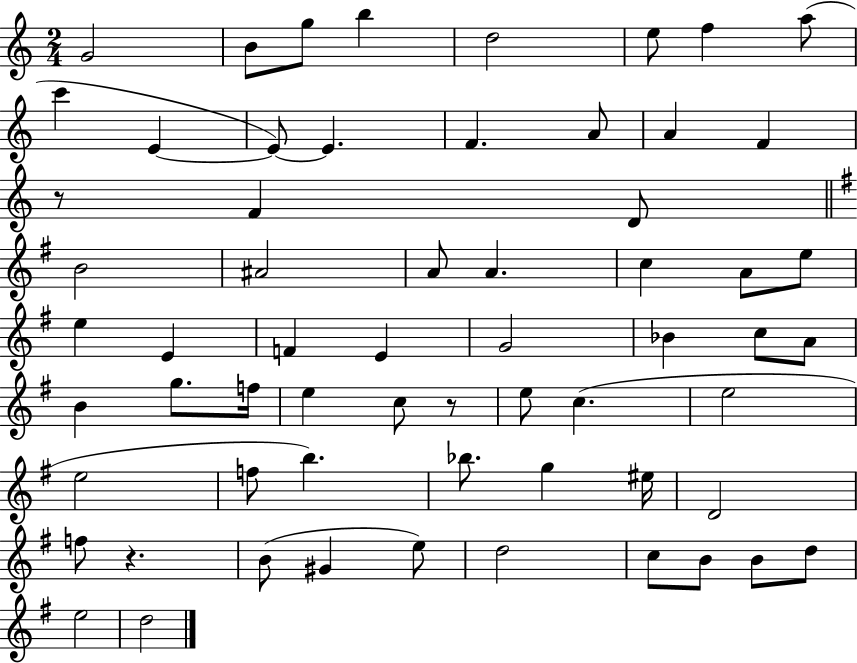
X:1
T:
M:2/4
L:1/8
K:C
G4 | B g b2 | d4 | e f2 (a |
c'2 E2- | E-) E3 | F3 A | A2 F2 |
z F2 D ||
K:G
B4 | ^A4 | A A3 | c2 A e |
e2 E2 | =F2 E2 | G4 | _B2 c A |
B2 g3/2 =f/2 | e2 c z | e (c3 | e4 |
e4 | =f b3) | _b3/2 g2 ^e/2 | D4 |
=f z3 | (B ^G2 e) | d4 | c B B d |
e4 | d4 |]